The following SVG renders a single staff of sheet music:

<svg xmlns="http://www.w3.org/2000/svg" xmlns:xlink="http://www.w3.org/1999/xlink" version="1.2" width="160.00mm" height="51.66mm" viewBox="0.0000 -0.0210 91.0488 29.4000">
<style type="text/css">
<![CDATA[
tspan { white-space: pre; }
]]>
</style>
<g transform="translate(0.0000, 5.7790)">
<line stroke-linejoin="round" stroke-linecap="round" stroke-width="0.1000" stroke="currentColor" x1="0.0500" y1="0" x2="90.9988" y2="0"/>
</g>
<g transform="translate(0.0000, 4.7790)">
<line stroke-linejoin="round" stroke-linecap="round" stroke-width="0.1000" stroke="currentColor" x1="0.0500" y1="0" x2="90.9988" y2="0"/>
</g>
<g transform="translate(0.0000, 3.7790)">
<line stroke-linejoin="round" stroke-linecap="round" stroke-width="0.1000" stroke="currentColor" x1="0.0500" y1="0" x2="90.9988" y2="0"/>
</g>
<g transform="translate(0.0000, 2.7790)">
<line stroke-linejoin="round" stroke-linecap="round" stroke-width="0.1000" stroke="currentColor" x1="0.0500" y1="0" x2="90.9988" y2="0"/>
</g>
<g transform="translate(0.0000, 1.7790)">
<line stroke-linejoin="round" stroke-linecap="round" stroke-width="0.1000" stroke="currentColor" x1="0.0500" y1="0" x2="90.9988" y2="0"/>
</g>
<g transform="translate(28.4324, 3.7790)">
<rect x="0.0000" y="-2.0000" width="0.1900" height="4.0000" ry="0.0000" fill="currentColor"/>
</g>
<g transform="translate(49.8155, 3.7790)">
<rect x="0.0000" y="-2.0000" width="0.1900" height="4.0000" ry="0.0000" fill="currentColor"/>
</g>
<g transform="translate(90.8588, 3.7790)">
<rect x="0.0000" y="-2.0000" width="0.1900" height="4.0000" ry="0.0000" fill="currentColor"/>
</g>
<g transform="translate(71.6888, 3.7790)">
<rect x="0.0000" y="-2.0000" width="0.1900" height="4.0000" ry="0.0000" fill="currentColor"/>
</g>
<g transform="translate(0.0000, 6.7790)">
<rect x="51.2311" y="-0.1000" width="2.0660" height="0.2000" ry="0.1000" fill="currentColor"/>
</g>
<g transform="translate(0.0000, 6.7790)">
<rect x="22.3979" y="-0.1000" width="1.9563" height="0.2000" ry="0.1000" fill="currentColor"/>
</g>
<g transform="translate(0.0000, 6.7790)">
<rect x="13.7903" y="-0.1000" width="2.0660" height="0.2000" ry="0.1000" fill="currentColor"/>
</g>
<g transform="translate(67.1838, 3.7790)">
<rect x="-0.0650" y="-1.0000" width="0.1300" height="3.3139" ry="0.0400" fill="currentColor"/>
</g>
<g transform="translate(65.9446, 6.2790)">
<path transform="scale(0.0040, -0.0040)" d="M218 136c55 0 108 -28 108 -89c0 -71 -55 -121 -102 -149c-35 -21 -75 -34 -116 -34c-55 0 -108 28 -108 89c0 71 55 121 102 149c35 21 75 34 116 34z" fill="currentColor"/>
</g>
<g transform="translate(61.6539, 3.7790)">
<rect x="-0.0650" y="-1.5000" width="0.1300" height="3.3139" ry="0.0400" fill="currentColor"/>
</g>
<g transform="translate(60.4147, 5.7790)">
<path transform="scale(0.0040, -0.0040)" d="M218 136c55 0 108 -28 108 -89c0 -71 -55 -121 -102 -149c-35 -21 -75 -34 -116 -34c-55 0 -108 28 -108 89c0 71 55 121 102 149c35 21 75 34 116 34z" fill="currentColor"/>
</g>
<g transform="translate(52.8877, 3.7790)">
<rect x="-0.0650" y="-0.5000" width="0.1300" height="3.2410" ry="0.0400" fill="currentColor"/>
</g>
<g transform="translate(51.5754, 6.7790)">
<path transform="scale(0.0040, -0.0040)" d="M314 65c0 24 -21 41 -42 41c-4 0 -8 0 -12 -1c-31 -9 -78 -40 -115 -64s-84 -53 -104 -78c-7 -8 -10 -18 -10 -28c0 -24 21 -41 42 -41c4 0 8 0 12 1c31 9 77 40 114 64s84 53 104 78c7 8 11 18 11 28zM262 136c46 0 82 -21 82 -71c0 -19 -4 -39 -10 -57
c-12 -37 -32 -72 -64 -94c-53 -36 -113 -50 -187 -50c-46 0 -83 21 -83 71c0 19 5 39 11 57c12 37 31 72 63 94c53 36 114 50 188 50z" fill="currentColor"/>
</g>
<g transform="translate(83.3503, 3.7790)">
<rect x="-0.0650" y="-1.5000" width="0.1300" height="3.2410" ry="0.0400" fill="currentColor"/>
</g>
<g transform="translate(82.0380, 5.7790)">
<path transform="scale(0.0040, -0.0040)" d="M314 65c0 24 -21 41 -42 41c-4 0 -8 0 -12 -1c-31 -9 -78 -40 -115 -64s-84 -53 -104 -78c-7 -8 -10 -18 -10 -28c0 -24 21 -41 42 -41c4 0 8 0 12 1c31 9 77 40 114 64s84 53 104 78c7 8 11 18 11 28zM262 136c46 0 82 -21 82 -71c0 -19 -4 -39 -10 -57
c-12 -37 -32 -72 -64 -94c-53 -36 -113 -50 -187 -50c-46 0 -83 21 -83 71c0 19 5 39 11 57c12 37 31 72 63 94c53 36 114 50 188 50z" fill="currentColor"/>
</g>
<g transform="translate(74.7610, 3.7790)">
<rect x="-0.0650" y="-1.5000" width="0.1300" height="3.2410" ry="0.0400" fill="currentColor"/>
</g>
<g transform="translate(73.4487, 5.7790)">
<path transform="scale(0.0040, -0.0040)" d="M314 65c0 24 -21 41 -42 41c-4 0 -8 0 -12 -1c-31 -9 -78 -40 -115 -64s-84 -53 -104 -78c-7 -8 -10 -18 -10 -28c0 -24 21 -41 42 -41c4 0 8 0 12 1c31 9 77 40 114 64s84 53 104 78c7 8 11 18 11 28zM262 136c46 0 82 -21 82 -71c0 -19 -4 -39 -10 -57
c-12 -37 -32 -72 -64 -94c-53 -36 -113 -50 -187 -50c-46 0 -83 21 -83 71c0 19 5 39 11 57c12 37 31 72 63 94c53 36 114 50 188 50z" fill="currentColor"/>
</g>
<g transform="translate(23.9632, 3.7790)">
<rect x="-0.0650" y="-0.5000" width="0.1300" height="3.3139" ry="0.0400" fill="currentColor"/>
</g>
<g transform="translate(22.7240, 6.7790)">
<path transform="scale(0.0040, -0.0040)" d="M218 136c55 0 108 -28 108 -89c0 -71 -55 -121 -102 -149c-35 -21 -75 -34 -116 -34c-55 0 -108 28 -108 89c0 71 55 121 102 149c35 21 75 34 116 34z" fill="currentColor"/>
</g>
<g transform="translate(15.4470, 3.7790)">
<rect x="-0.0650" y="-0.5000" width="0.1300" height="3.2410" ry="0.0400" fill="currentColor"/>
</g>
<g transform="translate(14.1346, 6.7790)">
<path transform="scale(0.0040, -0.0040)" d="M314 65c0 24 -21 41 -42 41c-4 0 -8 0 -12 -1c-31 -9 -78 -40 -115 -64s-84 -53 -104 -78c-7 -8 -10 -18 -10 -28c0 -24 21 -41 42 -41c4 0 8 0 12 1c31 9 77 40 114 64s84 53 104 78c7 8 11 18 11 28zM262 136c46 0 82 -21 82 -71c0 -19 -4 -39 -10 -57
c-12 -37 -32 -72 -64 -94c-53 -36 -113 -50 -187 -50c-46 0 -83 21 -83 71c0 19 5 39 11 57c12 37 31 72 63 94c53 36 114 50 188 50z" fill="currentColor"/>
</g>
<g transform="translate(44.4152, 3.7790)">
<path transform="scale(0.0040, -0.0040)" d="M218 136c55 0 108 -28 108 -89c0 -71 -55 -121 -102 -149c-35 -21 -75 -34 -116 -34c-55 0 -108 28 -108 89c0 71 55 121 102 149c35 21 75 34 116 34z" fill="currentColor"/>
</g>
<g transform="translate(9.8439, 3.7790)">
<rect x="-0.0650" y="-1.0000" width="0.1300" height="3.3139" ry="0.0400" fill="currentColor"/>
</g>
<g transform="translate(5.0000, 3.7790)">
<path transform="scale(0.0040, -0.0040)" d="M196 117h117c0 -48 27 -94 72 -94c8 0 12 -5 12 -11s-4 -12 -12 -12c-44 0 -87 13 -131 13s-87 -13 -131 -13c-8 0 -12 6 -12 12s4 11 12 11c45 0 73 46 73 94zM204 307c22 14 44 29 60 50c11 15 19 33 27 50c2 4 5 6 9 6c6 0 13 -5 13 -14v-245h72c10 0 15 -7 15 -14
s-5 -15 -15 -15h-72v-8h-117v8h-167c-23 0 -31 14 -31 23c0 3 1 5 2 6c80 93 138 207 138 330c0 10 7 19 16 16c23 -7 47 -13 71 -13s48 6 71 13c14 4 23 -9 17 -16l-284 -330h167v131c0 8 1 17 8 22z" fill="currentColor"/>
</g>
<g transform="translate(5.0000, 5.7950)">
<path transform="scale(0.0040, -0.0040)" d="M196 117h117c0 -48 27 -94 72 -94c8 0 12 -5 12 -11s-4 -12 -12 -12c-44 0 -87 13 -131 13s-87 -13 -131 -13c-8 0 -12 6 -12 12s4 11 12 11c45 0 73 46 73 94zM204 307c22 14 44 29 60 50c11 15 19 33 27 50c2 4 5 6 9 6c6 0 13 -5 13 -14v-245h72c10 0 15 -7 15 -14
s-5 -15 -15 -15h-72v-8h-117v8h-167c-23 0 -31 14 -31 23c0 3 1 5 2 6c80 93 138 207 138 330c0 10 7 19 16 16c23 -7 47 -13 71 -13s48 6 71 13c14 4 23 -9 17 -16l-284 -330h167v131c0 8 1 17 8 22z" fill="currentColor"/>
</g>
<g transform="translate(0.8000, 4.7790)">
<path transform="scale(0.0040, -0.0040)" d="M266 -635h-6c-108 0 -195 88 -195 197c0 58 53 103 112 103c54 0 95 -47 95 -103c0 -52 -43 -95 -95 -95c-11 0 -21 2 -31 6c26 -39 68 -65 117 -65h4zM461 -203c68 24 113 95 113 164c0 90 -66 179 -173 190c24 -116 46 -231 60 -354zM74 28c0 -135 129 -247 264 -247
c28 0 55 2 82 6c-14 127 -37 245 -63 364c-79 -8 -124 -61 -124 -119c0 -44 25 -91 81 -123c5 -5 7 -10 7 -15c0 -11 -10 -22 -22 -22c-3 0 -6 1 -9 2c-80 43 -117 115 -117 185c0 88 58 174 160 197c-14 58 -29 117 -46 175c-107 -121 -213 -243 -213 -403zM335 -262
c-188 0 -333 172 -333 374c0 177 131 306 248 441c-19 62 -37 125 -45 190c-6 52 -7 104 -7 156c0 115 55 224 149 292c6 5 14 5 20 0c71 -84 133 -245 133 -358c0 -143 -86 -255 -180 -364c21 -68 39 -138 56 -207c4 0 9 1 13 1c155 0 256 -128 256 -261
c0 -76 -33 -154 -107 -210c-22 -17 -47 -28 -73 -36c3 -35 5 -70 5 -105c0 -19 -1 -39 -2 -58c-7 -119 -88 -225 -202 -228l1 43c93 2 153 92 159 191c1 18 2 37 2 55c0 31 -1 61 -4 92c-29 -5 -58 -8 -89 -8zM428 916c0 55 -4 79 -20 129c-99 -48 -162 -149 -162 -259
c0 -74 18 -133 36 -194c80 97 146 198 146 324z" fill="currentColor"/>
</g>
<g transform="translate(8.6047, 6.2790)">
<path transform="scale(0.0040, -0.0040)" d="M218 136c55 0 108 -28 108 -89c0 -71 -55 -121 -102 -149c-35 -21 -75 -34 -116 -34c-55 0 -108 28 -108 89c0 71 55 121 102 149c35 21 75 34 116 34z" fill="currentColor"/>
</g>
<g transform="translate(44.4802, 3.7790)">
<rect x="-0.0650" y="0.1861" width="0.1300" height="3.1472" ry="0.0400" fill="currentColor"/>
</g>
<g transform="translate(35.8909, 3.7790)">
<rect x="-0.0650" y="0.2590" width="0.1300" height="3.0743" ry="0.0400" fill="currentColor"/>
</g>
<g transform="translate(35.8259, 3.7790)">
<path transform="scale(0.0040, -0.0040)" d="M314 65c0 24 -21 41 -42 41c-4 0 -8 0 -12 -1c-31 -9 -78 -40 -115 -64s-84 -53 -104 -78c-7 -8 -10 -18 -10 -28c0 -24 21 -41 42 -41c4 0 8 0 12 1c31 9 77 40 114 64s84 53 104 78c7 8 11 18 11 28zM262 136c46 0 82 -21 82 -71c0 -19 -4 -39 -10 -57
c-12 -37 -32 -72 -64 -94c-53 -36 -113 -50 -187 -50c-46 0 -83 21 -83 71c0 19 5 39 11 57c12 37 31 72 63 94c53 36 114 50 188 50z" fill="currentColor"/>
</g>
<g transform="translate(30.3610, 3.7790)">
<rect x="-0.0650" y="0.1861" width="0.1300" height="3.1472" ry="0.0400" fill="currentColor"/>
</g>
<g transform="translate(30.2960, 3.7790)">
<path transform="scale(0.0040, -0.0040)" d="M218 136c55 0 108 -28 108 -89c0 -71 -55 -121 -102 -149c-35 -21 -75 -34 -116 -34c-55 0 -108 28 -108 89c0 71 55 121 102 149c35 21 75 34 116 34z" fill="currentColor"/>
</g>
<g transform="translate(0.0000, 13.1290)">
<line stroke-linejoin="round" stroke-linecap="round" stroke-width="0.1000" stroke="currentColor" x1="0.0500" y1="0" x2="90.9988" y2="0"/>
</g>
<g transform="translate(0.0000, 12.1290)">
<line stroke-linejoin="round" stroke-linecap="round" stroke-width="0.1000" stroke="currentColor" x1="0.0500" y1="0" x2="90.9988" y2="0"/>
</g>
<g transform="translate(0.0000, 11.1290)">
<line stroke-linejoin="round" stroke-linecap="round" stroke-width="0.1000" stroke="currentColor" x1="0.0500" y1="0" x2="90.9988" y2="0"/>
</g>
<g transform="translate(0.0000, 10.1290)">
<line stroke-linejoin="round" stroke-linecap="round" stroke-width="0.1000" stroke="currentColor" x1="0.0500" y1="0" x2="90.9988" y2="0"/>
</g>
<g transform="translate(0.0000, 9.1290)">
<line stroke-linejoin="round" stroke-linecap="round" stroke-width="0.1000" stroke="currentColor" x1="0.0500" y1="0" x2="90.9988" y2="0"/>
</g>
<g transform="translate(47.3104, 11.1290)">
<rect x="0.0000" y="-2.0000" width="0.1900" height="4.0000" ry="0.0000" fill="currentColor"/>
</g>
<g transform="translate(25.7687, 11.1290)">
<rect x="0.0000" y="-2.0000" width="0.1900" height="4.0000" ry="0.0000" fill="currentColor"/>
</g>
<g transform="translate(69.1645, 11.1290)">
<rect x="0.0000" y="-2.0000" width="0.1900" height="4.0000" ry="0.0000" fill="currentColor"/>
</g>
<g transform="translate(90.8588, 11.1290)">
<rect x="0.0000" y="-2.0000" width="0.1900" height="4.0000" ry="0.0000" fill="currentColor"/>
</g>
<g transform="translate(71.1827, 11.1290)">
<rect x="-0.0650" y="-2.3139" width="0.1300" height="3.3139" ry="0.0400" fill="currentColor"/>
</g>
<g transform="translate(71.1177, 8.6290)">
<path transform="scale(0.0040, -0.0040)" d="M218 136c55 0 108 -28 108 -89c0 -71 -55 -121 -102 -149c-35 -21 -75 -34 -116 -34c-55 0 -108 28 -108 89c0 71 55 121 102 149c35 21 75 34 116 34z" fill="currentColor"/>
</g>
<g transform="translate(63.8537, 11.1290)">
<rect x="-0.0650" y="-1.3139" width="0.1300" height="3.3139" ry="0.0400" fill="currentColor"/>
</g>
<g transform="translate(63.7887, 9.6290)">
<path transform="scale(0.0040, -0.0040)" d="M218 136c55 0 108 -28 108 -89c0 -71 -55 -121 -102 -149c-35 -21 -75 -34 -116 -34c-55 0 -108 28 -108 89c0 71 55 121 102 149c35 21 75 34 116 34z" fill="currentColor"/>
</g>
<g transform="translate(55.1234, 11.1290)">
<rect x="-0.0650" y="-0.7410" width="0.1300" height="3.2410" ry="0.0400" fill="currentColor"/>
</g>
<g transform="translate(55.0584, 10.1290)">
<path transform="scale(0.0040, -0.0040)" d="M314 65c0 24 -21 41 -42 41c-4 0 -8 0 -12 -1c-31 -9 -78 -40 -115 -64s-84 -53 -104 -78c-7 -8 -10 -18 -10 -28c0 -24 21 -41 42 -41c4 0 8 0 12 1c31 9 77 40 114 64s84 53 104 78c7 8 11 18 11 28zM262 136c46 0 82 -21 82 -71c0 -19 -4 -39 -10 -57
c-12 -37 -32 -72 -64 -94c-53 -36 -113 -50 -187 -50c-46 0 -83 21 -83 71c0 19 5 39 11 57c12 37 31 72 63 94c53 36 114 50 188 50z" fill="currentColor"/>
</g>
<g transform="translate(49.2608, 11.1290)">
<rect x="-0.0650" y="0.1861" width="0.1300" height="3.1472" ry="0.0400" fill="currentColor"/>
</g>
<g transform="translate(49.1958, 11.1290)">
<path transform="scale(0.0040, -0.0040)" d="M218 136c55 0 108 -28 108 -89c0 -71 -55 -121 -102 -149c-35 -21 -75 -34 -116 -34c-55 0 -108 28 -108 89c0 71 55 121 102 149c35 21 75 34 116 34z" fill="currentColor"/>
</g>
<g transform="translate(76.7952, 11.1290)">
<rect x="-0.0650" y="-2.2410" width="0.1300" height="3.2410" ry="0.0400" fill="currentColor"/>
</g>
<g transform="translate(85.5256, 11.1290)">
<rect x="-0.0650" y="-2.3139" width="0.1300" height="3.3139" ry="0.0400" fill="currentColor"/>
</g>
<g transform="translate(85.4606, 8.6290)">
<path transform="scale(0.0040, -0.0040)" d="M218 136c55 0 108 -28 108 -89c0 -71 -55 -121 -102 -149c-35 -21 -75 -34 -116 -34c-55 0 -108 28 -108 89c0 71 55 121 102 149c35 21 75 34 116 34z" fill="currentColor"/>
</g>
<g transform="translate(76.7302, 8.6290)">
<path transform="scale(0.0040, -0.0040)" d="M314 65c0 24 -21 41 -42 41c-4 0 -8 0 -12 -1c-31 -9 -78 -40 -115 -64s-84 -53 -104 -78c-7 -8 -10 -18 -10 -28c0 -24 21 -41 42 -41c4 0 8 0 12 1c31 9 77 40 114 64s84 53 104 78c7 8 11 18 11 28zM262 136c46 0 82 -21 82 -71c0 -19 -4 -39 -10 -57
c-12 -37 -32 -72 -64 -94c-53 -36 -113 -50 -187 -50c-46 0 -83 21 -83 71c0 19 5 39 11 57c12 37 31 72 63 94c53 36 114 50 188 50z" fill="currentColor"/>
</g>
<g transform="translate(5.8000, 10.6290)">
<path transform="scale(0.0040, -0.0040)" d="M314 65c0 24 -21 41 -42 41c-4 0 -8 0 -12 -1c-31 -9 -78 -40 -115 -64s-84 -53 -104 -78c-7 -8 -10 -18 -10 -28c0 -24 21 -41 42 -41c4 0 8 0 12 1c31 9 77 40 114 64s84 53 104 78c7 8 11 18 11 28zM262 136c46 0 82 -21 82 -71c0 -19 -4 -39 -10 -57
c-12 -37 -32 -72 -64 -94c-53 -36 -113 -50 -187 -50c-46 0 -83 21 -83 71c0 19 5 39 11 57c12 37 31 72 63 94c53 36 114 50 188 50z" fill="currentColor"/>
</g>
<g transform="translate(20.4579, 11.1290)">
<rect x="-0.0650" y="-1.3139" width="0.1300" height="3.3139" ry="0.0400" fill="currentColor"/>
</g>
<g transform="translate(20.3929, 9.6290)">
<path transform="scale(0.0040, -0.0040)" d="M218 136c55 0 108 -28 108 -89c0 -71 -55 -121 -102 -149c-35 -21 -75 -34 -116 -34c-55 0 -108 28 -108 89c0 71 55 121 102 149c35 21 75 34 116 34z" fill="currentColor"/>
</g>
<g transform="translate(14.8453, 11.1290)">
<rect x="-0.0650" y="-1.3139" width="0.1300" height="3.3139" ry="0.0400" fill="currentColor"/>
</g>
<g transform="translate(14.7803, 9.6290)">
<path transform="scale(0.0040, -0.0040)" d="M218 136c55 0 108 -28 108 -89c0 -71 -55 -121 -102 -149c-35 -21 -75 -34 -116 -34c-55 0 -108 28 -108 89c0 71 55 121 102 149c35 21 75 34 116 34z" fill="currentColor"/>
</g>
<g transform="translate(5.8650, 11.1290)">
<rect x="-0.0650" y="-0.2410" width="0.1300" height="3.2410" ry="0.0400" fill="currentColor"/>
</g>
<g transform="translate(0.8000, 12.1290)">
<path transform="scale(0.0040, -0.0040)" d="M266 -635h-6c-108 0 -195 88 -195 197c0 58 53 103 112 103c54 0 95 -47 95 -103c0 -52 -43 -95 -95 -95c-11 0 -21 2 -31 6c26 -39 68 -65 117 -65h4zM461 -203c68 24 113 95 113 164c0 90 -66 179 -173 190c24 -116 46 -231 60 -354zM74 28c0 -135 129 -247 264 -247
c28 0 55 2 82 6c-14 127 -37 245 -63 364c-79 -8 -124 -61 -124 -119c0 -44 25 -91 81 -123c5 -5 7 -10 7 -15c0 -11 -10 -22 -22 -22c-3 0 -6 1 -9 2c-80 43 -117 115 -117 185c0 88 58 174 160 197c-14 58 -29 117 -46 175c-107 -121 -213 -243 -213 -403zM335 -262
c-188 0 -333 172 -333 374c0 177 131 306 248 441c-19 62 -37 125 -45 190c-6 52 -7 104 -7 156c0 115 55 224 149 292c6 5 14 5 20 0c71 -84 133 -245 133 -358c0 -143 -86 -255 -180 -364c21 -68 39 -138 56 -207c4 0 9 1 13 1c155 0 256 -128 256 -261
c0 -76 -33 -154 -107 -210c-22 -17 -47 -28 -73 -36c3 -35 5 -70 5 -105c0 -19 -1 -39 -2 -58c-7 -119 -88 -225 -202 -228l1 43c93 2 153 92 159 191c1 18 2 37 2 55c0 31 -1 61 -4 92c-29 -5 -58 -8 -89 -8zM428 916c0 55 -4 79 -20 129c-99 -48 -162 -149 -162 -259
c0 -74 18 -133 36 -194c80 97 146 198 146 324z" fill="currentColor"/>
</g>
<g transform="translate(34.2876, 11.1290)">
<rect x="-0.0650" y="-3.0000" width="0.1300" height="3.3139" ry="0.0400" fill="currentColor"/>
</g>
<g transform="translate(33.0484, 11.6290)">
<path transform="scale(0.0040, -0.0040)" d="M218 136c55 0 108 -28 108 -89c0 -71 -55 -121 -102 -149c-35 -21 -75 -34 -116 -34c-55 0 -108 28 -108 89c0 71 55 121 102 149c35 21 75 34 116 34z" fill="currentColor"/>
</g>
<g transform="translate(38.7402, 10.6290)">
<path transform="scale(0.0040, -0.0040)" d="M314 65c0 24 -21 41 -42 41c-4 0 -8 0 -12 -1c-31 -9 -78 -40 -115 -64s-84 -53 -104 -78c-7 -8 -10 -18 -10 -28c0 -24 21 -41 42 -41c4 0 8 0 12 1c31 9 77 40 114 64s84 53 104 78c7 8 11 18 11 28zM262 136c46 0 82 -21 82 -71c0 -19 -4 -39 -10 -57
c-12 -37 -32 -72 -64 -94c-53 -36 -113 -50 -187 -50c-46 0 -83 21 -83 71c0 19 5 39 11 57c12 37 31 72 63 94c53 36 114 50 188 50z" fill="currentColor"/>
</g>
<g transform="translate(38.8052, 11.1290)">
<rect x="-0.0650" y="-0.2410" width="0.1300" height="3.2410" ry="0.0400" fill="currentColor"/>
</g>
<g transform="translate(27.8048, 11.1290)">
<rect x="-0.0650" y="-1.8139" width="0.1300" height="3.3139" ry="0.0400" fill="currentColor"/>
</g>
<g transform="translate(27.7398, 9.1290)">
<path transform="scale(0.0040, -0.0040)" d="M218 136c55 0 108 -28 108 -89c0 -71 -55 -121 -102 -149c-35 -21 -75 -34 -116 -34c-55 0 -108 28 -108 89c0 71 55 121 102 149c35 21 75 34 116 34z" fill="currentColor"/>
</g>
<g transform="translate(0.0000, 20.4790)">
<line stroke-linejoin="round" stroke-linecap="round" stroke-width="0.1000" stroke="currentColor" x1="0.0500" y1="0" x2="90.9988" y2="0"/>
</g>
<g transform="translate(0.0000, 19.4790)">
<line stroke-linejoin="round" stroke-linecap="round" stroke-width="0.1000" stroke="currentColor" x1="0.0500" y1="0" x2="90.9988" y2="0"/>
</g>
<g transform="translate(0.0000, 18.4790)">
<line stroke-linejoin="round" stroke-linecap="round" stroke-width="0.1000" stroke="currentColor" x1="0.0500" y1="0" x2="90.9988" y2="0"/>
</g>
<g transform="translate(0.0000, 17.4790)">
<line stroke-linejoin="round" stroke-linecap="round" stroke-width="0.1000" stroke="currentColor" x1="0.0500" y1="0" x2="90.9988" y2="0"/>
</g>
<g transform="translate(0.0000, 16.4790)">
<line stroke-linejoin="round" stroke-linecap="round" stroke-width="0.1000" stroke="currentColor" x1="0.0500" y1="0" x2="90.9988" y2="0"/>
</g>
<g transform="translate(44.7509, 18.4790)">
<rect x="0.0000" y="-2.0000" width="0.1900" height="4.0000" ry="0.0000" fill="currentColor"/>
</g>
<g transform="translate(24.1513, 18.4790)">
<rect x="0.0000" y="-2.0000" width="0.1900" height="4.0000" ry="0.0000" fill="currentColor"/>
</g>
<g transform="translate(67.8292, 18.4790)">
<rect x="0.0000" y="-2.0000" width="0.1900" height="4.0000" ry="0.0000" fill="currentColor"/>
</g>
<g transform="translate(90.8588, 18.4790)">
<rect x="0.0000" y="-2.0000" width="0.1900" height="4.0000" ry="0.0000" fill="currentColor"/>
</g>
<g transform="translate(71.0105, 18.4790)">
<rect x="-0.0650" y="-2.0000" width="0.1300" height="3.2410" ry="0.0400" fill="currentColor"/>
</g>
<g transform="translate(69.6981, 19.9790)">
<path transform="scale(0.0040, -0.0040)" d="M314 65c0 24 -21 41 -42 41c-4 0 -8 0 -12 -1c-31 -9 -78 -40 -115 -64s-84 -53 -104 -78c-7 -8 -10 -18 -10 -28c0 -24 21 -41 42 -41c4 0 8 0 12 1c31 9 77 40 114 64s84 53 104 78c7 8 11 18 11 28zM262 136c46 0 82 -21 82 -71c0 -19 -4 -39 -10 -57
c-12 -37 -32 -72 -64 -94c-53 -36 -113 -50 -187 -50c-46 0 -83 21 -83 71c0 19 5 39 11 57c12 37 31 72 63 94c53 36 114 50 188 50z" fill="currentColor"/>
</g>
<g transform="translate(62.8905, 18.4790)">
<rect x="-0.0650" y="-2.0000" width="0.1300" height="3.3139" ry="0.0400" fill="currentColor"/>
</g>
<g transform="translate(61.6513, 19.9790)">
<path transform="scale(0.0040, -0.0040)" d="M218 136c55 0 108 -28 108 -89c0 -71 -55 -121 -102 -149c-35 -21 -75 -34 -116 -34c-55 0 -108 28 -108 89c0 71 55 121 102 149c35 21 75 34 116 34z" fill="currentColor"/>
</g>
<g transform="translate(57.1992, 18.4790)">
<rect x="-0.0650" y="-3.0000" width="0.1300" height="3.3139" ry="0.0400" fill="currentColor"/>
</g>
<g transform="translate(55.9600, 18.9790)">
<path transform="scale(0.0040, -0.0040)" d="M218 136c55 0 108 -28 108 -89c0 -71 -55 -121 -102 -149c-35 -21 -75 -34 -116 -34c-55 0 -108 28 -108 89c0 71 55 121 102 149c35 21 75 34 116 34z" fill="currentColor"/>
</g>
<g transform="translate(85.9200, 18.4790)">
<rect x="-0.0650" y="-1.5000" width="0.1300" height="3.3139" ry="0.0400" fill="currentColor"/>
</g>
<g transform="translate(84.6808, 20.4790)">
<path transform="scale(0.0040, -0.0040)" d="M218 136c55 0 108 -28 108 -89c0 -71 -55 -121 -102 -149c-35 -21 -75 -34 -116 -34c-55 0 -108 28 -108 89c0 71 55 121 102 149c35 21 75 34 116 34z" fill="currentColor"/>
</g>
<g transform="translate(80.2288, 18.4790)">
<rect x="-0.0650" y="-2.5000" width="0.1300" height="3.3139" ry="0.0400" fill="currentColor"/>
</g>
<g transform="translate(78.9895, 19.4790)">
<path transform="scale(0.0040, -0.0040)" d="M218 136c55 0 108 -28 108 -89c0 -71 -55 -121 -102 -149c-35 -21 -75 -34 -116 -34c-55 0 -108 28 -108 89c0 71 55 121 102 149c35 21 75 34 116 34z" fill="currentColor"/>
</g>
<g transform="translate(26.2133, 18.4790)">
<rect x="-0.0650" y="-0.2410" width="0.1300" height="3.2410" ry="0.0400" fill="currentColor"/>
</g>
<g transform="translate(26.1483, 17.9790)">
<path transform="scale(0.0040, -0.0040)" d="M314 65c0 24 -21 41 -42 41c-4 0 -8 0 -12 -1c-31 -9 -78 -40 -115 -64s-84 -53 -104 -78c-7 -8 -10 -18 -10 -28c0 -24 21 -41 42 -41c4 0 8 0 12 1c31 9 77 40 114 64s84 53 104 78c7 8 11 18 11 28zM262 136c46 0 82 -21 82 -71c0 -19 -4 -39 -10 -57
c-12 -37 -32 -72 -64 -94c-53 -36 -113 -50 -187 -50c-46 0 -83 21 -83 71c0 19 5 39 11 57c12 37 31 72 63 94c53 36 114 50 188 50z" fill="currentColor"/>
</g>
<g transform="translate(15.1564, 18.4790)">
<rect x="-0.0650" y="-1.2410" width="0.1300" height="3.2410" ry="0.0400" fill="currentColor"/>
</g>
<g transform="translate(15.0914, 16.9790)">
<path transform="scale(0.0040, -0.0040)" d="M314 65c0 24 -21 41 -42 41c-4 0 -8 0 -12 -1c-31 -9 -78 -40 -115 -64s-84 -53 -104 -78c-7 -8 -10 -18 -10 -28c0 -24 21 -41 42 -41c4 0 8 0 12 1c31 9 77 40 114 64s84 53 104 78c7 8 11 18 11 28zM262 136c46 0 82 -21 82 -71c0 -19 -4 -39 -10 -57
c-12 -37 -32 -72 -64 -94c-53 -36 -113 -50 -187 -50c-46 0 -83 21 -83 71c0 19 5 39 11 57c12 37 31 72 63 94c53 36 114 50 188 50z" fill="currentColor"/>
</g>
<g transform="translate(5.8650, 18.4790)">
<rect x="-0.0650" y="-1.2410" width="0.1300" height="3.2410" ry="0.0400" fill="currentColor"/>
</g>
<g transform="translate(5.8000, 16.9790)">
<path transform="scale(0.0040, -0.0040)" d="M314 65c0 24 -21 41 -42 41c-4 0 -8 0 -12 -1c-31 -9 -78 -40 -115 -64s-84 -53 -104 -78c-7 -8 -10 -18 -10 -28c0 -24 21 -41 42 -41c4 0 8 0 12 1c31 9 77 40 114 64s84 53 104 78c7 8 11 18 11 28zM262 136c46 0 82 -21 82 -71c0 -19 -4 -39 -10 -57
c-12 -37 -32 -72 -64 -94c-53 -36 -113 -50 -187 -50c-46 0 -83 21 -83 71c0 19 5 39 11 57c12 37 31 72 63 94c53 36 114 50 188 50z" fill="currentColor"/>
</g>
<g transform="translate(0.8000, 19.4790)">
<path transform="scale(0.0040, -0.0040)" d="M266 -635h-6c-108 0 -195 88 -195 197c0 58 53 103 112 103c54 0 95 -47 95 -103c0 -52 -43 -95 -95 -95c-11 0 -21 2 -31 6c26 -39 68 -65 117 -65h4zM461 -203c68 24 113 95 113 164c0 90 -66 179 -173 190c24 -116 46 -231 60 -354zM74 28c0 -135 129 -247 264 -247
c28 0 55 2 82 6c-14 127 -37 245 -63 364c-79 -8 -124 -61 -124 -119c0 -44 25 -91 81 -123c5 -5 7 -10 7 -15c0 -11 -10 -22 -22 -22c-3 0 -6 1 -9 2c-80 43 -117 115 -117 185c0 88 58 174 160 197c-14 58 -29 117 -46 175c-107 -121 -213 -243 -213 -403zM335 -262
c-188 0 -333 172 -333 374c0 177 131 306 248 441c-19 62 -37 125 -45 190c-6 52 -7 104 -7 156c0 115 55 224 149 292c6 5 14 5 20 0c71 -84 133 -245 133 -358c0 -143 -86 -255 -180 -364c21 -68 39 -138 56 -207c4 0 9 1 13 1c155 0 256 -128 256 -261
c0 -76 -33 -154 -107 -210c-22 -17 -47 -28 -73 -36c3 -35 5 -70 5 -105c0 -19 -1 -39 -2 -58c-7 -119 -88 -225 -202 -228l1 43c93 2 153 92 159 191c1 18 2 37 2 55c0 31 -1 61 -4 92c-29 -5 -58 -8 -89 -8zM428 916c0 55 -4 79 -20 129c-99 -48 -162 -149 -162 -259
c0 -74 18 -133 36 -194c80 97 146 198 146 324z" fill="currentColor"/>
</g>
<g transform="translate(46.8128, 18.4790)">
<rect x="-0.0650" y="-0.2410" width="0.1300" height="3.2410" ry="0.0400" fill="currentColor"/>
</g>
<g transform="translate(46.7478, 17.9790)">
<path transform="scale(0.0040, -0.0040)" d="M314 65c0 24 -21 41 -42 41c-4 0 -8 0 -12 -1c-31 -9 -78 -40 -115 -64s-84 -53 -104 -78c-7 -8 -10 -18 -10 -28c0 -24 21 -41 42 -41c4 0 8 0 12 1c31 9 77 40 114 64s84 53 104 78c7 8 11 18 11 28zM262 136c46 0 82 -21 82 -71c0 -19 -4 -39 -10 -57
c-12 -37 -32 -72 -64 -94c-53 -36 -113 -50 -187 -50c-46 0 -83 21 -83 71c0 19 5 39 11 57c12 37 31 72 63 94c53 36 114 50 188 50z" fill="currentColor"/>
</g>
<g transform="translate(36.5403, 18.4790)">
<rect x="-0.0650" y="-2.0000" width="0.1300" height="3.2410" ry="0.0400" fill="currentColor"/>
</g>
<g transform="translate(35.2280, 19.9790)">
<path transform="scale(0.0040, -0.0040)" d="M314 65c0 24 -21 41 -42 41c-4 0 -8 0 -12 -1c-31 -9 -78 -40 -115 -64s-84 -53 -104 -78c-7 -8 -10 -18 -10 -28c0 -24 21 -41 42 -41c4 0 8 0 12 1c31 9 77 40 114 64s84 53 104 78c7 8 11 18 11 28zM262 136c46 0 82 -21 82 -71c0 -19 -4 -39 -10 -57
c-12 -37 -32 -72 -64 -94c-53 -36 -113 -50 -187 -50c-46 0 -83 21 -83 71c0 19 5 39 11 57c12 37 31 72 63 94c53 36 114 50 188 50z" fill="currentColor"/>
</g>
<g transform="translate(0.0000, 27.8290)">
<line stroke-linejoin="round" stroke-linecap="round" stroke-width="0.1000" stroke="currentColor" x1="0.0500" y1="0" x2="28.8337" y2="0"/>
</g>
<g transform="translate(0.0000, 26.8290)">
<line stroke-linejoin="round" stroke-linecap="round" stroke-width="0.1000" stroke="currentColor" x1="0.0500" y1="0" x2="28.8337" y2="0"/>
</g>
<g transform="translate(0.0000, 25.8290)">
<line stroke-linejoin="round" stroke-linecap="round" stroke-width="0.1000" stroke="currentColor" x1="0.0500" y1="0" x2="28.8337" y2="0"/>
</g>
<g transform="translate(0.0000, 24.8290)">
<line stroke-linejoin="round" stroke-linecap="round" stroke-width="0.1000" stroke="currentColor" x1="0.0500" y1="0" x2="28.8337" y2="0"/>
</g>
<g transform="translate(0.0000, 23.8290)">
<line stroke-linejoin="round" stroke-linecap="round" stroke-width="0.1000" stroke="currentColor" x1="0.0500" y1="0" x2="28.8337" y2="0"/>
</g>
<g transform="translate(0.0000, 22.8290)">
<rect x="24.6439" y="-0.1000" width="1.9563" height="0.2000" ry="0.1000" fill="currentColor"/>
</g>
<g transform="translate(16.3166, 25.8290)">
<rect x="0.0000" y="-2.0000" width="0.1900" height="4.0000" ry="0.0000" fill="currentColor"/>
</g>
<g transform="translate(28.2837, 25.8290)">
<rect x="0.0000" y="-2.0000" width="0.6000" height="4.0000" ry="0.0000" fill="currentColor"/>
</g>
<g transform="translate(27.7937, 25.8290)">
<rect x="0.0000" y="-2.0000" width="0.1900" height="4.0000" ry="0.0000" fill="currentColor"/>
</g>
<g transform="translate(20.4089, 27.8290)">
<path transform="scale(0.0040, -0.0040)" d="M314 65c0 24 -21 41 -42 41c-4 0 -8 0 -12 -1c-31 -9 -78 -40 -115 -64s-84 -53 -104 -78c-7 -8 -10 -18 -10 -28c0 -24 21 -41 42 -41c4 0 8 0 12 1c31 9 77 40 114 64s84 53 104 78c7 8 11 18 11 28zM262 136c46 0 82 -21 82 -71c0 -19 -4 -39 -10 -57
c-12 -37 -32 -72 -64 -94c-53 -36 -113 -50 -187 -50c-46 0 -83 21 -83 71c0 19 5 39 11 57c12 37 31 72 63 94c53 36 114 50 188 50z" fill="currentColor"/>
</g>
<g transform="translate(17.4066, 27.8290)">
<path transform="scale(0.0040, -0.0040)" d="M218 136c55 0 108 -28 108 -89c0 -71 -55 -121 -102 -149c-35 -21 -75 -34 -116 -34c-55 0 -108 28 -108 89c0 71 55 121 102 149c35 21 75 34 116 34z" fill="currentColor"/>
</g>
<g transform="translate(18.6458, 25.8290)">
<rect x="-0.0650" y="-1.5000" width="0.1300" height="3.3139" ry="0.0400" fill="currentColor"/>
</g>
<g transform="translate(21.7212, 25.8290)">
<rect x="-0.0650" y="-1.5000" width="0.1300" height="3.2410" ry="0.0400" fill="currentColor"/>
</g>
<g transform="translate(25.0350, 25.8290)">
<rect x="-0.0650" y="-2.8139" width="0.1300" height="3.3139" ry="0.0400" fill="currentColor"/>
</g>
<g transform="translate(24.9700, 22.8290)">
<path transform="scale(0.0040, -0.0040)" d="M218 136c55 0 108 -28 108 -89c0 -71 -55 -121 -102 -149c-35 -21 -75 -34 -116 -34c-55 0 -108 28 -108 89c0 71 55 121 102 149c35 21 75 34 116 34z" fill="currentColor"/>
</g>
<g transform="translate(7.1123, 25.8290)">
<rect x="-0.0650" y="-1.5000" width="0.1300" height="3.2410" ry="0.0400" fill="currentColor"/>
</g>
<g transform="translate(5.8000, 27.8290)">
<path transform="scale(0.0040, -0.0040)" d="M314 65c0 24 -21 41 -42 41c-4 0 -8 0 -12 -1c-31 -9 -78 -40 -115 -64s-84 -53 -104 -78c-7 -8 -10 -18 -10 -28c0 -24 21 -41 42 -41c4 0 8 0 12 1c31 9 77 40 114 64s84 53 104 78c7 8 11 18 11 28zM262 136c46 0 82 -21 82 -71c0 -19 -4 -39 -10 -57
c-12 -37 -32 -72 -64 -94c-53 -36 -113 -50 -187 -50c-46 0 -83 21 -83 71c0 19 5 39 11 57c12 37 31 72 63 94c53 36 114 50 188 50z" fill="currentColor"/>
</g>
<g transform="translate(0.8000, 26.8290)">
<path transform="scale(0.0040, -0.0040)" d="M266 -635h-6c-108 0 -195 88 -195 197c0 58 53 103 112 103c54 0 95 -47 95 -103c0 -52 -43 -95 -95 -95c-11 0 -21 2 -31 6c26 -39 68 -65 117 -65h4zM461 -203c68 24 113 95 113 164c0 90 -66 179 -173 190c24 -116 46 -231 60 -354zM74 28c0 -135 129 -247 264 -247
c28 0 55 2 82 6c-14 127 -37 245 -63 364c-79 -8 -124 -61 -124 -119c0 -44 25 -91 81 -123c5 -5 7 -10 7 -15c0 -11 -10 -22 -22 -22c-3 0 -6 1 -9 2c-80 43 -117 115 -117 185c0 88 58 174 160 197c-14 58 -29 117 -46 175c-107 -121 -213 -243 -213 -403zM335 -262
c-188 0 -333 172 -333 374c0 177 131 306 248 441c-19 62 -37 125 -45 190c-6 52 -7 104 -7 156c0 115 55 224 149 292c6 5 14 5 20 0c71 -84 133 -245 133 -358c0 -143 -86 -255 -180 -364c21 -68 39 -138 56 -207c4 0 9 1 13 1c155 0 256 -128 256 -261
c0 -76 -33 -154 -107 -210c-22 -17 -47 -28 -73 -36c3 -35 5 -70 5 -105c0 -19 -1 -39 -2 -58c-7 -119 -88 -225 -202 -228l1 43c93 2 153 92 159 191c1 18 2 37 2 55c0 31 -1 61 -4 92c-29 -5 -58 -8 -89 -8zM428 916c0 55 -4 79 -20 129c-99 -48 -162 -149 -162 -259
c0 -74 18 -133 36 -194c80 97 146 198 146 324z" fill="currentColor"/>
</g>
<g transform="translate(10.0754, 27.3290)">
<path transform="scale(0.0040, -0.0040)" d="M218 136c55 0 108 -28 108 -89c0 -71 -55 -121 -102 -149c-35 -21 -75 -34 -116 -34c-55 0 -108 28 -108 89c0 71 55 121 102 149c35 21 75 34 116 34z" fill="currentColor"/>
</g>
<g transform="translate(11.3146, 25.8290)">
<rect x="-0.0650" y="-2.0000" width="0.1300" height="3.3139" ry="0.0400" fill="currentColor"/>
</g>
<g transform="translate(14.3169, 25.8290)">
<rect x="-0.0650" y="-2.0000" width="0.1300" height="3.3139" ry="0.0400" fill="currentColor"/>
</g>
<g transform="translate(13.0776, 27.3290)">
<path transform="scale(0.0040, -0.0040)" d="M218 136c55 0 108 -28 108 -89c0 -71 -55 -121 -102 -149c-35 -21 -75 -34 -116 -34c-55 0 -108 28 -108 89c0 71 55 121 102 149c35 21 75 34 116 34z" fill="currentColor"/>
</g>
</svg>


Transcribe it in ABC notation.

X:1
T:
M:4/4
L:1/8
K:C
D2 C4 C2 | B2 B4 B2 | C4 E2 D2 | E4 E4 |
c4 e2 e2 | f2 A2 c4 | B2 d4 e2 | g2 g4 g2 |
e4 e4 | c4 F4 | c4 A2 F2 | F4 G2 E2 |
E4 F2 F2 | E2 E4 a2 |]